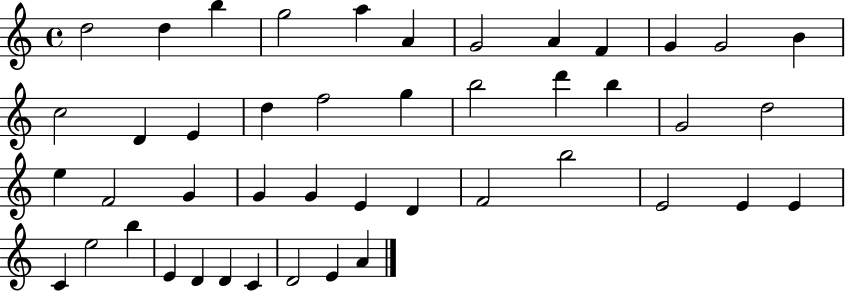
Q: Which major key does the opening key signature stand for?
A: C major